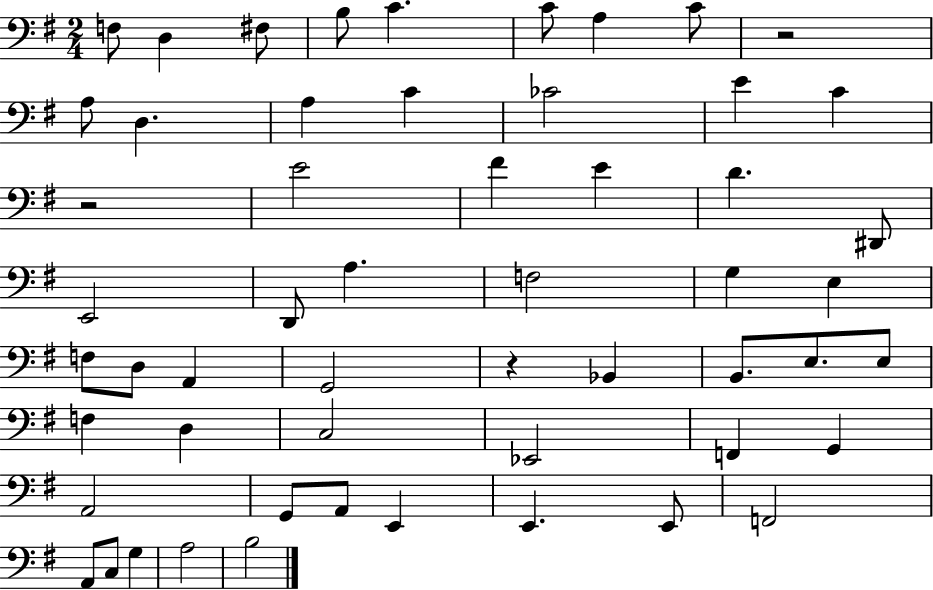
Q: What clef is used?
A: bass